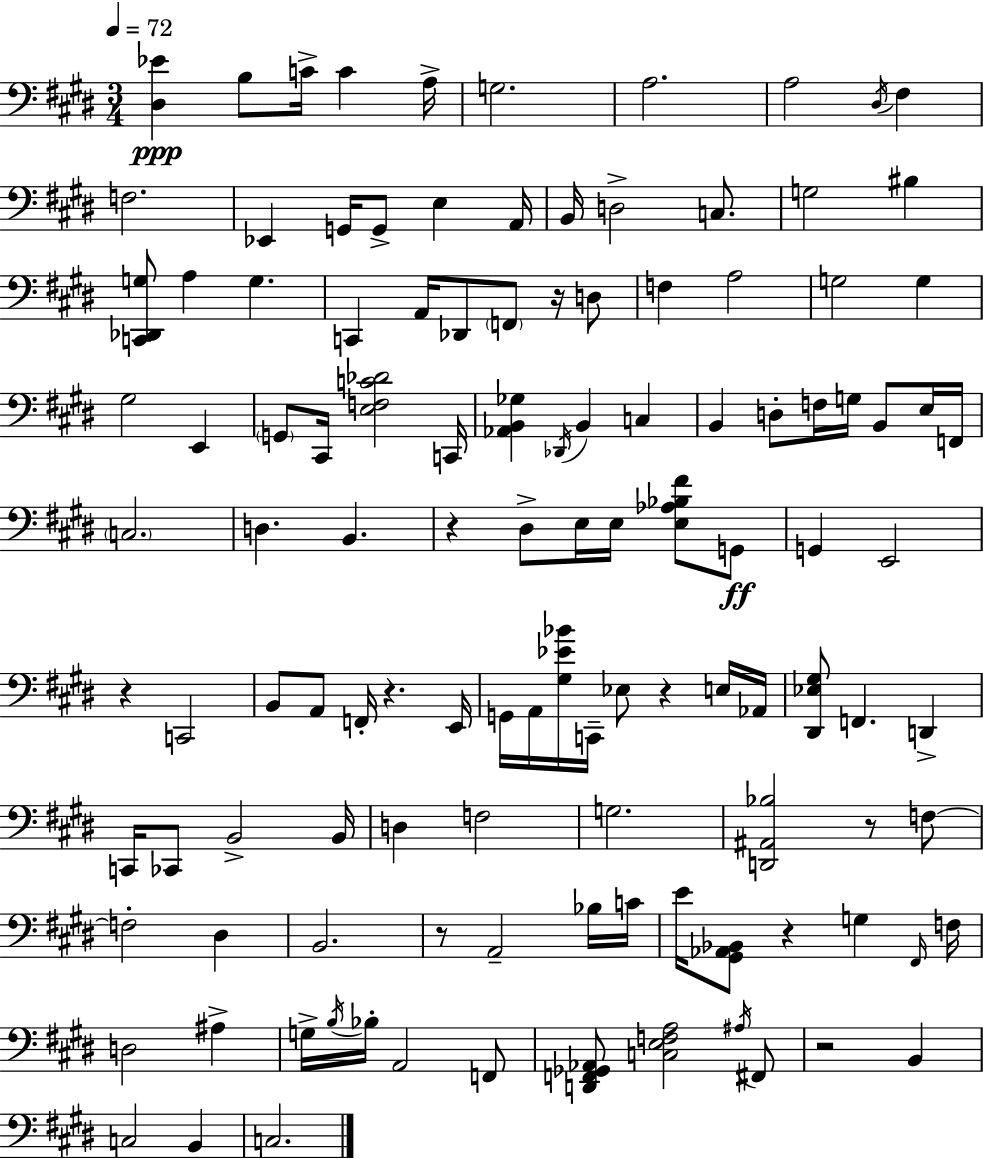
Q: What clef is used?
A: bass